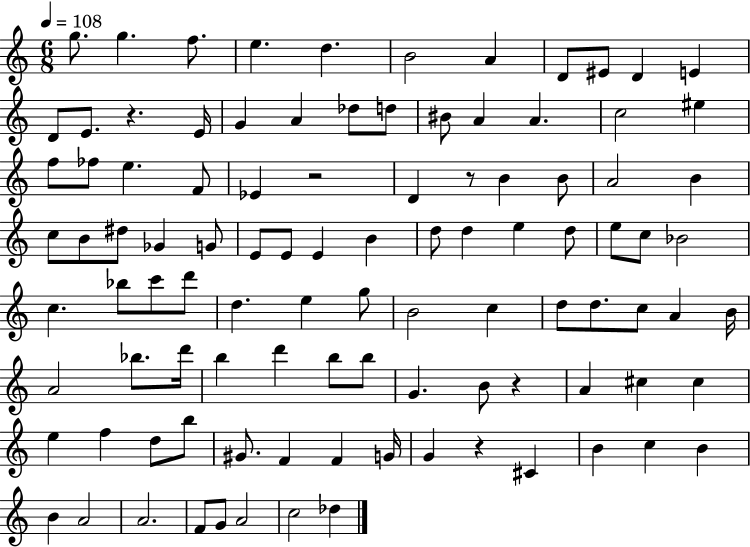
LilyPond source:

{
  \clef treble
  \numericTimeSignature
  \time 6/8
  \key c \major
  \tempo 4 = 108
  g''8. g''4. f''8. | e''4. d''4. | b'2 a'4 | d'8 eis'8 d'4 e'4 | \break d'8 e'8. r4. e'16 | g'4 a'4 des''8 d''8 | bis'8 a'4 a'4. | c''2 eis''4 | \break f''8 fes''8 e''4. f'8 | ees'4 r2 | d'4 r8 b'4 b'8 | a'2 b'4 | \break c''8 b'8 dis''8 ges'4 g'8 | e'8 e'8 e'4 b'4 | d''8 d''4 e''4 d''8 | e''8 c''8 bes'2 | \break c''4. bes''8 c'''8 d'''8 | d''4. e''4 g''8 | b'2 c''4 | d''8 d''8. c''8 a'4 b'16 | \break a'2 bes''8. d'''16 | b''4 d'''4 b''8 b''8 | g'4. b'8 r4 | a'4 cis''4 cis''4 | \break e''4 f''4 d''8 b''8 | gis'8. f'4 f'4 g'16 | g'4 r4 cis'4 | b'4 c''4 b'4 | \break b'4 a'2 | a'2. | f'8 g'8 a'2 | c''2 des''4 | \break \bar "|."
}